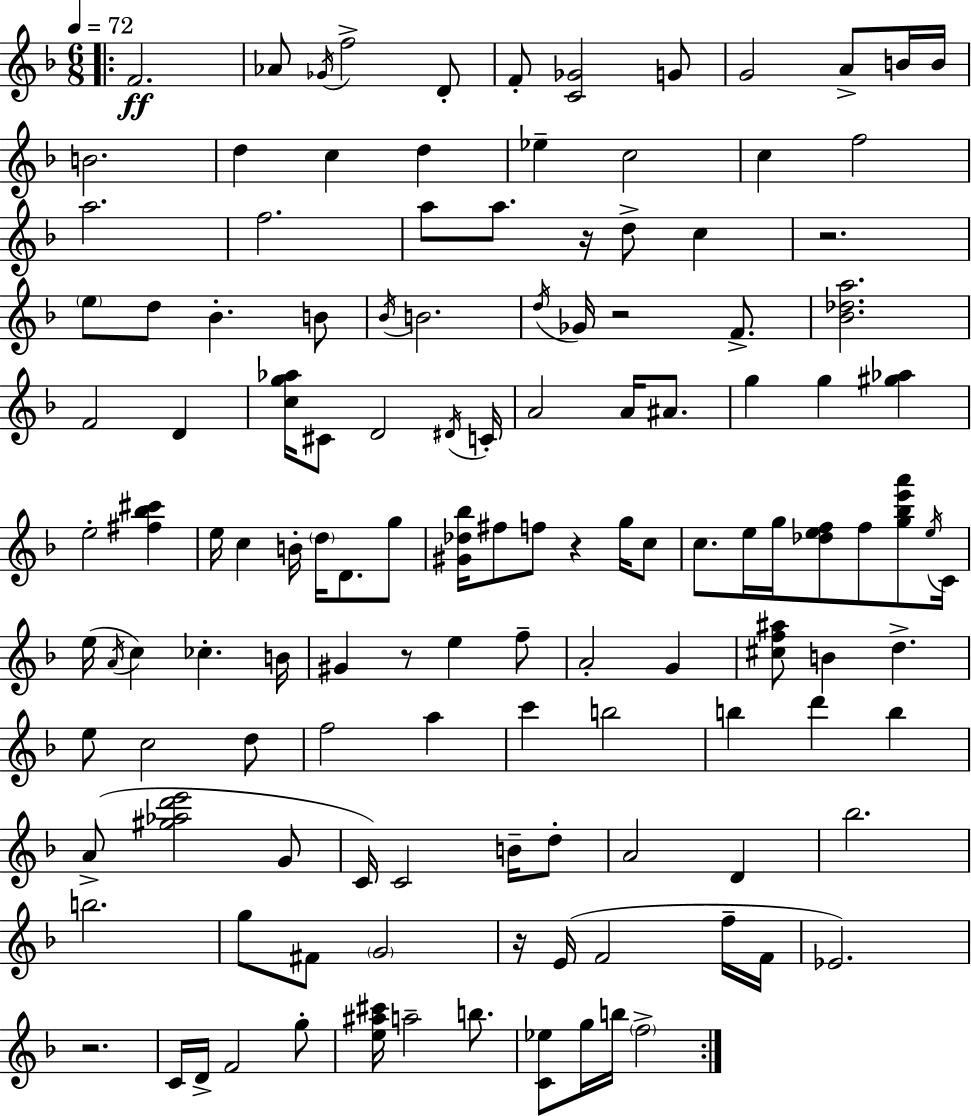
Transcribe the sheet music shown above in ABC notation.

X:1
T:
M:6/8
L:1/8
Q:1/4=72
K:F
|: !ff!F6 | _A {/_G/2} !accent!f4 .D | .F [C_G]4 =G | G4 !accent!A =B/2 =B/2 |
=B6 | d2 c2 d2 | !tenuto!_e2 c4 | c2 f4 |
a6 | f6 | a a3/2 z/2 !accent!d c2 | z6 |
e d .B3 =B | {/B/2} =B6 | {/d/2} _G/2 z4 !accent!F3/2 | [B_da]6 |
F4 D2 | [cg_a]/2 ^C D4 {/^D/2} .=C/2 | A4 A/2 ^A3/2 | g2 g2 [^g_a]2 |
.e4 [^fb^c']2 | e/2 c2 .=B/2 d/2 D3/2 g | [^G_db]/2 ^f =f z2 =g/2 c | c3/2 e/2 g/2 [_def] f [gbe'a'] {/e/2} C/2 |
(e/2 {/A/2} c2) ._c3 =B/2 | ^G2 z e2 !tenuto!f | .A4 G2 | [^cf^a] =B2 !accent!d3 |
e c4 d | f4 a2 | c'2 =b4 | =b2 d'2 =b2 |
(!accent!A [^g_ad'e']4 =G | C/2) C4 !tenuto!=B/2 .d | A4 D2 | b6 |
=b6 | g ^F G4 | z/2 (E/2 F4 !tenuto!f/2 F/2 | _E6) |
z6 | C/2 !accent!D/2 F4 .g | [e^a^c']/2 !tenuto!=a4 =b3/2 | [C_e] g/2 =b/2 !accent!f4 :|